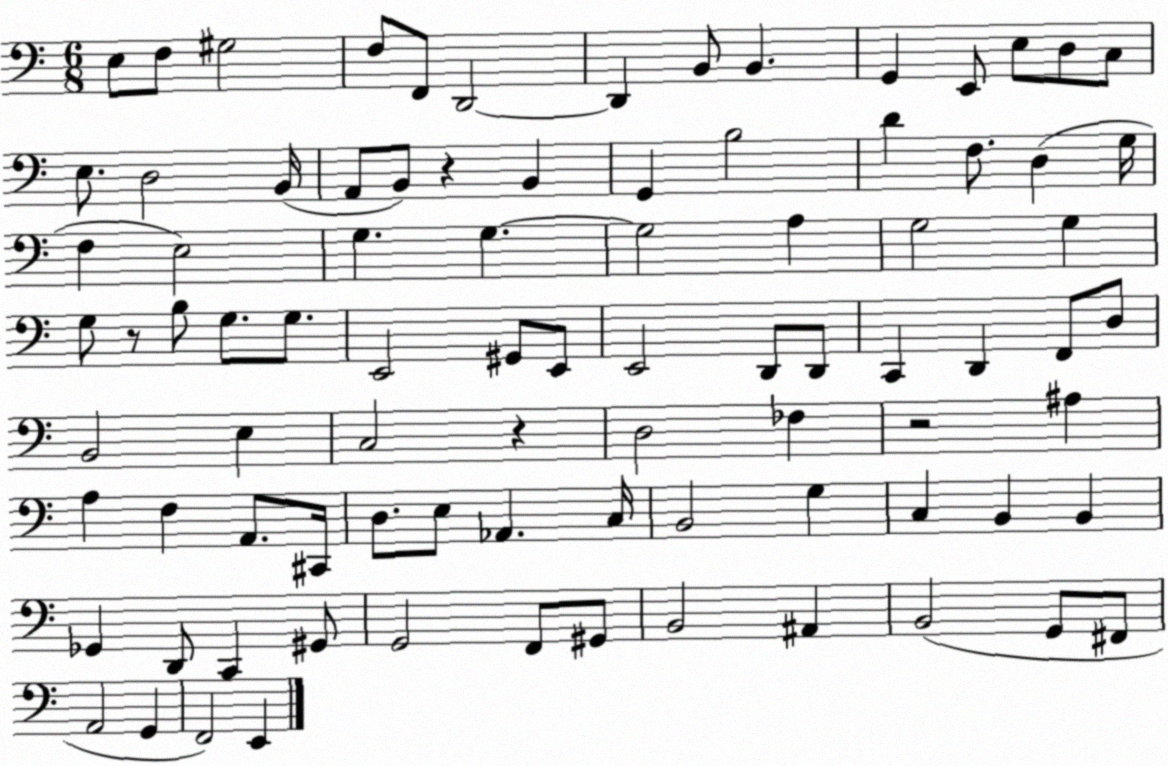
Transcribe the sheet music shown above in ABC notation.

X:1
T:
M:6/8
L:1/8
K:C clef=bass
E, F, ^G,4 | F, F,, D,,4- | D,,2 B,, B,,3 | G,,2 E,, E, D, C, |
E,3/2 D,4 (B,,/2 | A,, B,,) z2 B,,2 | G,,2 B,4 | D2 F,3/2 (D,2 G,/2 |
F,2 E,4) | G,3 G,3- | G,4 A,2 | G,4 G,2 |
G, z B, G,3/2 G,3/2 | E,,4 ^G,, E,, | E,,4 D,, D,, | C,,2 D,,2 F,, D, |
B,,4 E,2 | C,4 z2 | D,4 _F,2 | z4 ^A,2 |
A,2 F,2 A,,3/2 ^C,,/2 | D,3/2 E, _A,,3 C,/2 | B,,4 G,2 | C,2 B,,2 B,,2 |
_G,,2 D,, C,,2 ^G,, | G,,4 F,, ^G,, | B,,4 ^A,,2 | (B,,4 G,, ^F,, |
A,,4 G,,2 | F,,4) E,,2 |]